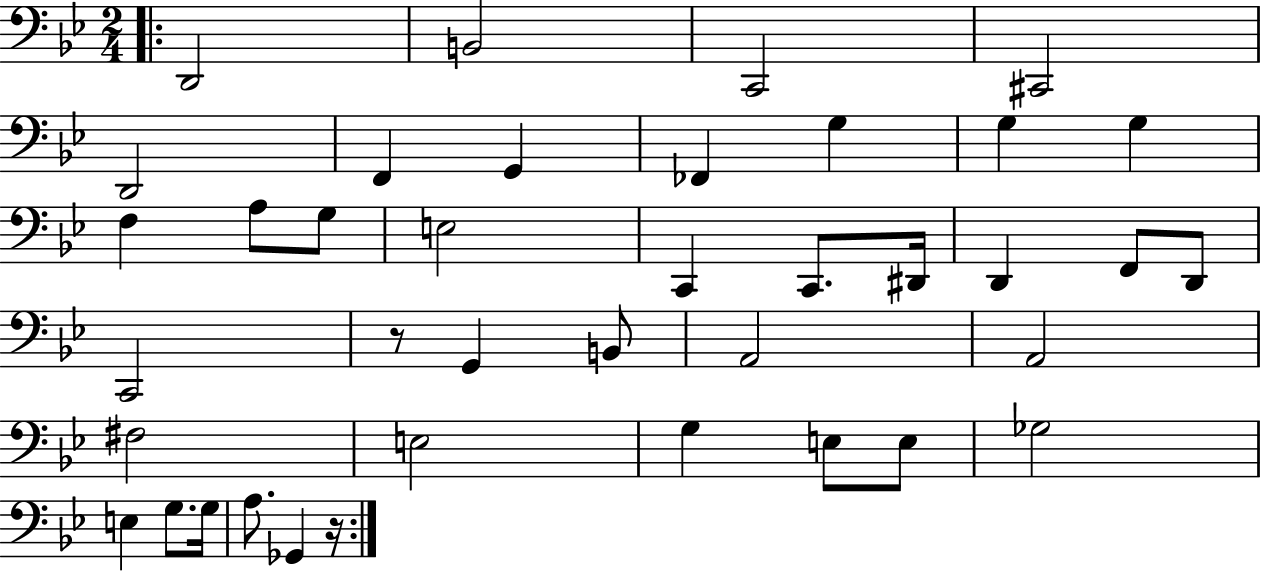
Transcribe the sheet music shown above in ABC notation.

X:1
T:
M:2/4
L:1/8
K:Bb clef=bass
|: D,,4 | =B,,4 | C,,4 | ^C,,4 |
D,,4 | F,,2 G,,2 | _F,,2 G,2 | G,2 G,2 |
F,2 A, G, | =E,4 | C,,2 C,,3/2 ^D,,/2 | D,,2 F,, D,, |
C,,4 | z G,,2 =B,, | A,,4 | A,,4 |
^F,4 | =E,4 | G,2 =E, =E, | _G,4 |
=E,2 G,3/2 G,/2 | A,3/2 _G,,2 z/2 :|